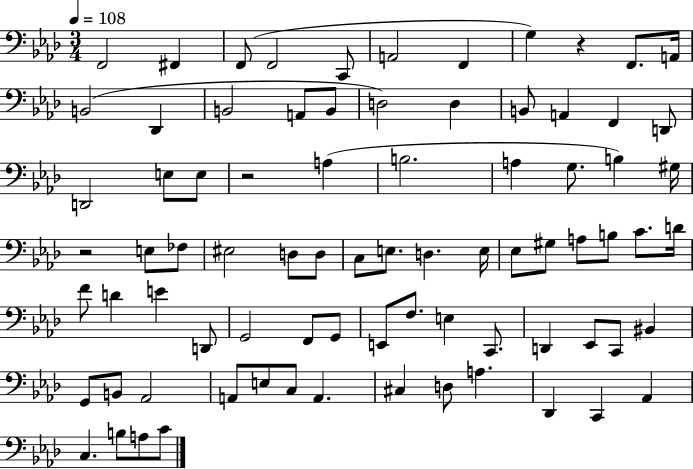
F2/h F#2/q F2/e F2/h C2/e A2/h F2/q G3/q R/q F2/e. A2/s B2/h Db2/q B2/h A2/e B2/e D3/h D3/q B2/e A2/q F2/q D2/e D2/h E3/e E3/e R/h A3/q B3/h. A3/q G3/e. B3/q G#3/s R/h E3/e Fb3/e E#3/h D3/e D3/e C3/e E3/e. D3/q. E3/s Eb3/e G#3/e A3/e B3/e C4/e. D4/s F4/e D4/q E4/q D2/e G2/h F2/e G2/e E2/e F3/e. E3/q C2/e. D2/q Eb2/e C2/e B#2/q G2/e B2/e Ab2/h A2/e E3/e C3/e A2/q. C#3/q D3/e A3/q. Db2/q C2/q Ab2/q C3/q. B3/e A3/e C4/e